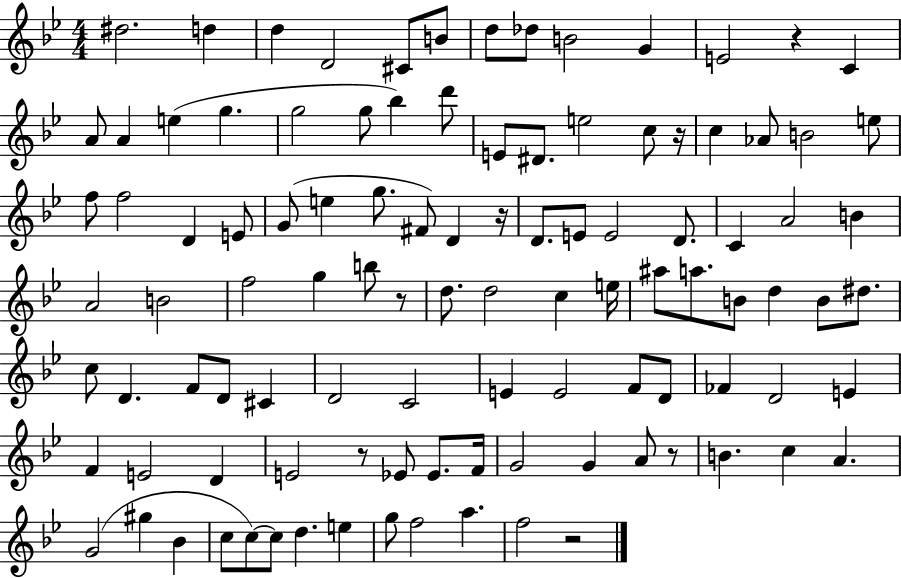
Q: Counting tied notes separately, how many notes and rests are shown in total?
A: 105